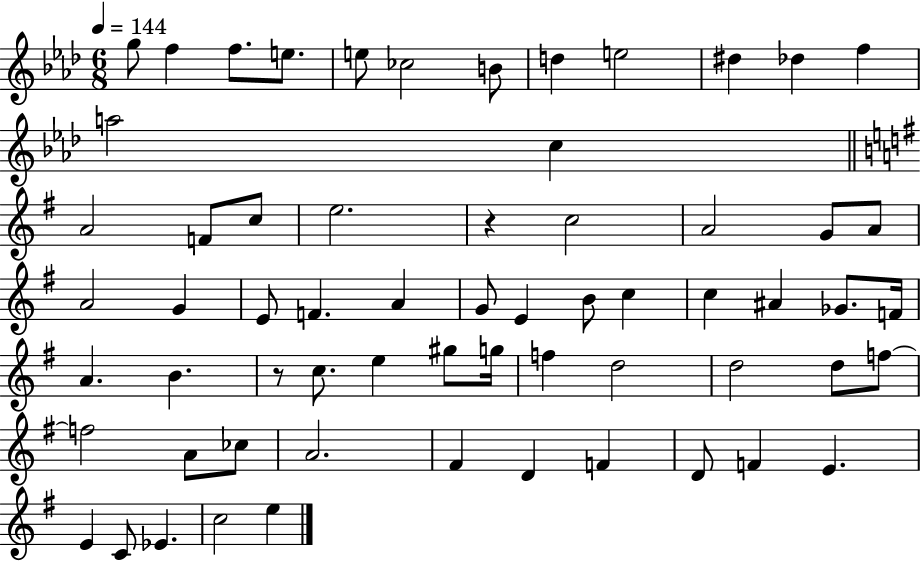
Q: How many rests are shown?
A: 2